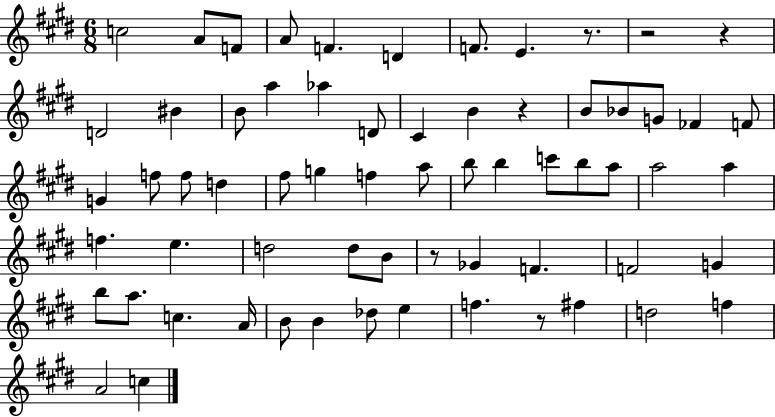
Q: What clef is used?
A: treble